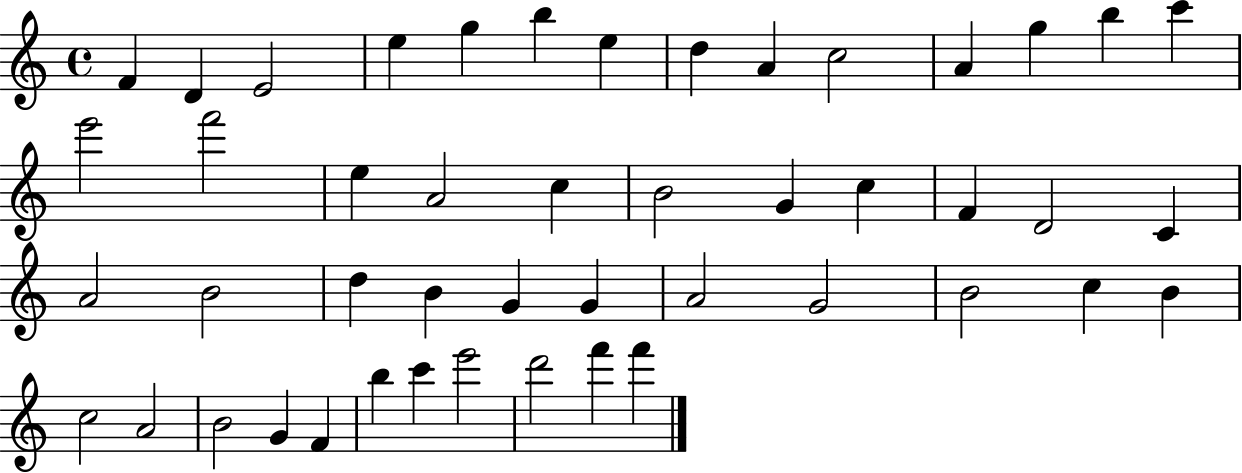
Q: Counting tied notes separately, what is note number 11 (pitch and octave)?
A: A4